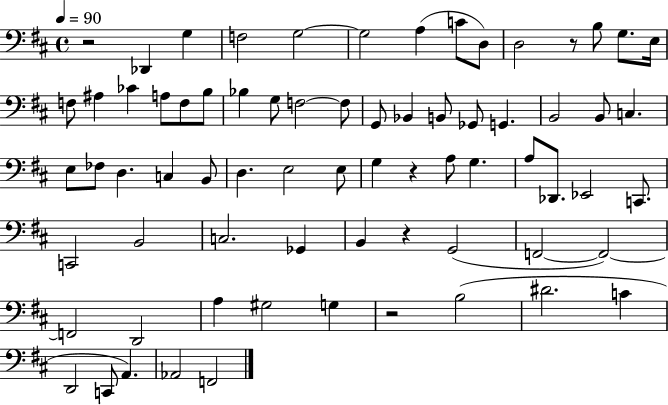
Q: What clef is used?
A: bass